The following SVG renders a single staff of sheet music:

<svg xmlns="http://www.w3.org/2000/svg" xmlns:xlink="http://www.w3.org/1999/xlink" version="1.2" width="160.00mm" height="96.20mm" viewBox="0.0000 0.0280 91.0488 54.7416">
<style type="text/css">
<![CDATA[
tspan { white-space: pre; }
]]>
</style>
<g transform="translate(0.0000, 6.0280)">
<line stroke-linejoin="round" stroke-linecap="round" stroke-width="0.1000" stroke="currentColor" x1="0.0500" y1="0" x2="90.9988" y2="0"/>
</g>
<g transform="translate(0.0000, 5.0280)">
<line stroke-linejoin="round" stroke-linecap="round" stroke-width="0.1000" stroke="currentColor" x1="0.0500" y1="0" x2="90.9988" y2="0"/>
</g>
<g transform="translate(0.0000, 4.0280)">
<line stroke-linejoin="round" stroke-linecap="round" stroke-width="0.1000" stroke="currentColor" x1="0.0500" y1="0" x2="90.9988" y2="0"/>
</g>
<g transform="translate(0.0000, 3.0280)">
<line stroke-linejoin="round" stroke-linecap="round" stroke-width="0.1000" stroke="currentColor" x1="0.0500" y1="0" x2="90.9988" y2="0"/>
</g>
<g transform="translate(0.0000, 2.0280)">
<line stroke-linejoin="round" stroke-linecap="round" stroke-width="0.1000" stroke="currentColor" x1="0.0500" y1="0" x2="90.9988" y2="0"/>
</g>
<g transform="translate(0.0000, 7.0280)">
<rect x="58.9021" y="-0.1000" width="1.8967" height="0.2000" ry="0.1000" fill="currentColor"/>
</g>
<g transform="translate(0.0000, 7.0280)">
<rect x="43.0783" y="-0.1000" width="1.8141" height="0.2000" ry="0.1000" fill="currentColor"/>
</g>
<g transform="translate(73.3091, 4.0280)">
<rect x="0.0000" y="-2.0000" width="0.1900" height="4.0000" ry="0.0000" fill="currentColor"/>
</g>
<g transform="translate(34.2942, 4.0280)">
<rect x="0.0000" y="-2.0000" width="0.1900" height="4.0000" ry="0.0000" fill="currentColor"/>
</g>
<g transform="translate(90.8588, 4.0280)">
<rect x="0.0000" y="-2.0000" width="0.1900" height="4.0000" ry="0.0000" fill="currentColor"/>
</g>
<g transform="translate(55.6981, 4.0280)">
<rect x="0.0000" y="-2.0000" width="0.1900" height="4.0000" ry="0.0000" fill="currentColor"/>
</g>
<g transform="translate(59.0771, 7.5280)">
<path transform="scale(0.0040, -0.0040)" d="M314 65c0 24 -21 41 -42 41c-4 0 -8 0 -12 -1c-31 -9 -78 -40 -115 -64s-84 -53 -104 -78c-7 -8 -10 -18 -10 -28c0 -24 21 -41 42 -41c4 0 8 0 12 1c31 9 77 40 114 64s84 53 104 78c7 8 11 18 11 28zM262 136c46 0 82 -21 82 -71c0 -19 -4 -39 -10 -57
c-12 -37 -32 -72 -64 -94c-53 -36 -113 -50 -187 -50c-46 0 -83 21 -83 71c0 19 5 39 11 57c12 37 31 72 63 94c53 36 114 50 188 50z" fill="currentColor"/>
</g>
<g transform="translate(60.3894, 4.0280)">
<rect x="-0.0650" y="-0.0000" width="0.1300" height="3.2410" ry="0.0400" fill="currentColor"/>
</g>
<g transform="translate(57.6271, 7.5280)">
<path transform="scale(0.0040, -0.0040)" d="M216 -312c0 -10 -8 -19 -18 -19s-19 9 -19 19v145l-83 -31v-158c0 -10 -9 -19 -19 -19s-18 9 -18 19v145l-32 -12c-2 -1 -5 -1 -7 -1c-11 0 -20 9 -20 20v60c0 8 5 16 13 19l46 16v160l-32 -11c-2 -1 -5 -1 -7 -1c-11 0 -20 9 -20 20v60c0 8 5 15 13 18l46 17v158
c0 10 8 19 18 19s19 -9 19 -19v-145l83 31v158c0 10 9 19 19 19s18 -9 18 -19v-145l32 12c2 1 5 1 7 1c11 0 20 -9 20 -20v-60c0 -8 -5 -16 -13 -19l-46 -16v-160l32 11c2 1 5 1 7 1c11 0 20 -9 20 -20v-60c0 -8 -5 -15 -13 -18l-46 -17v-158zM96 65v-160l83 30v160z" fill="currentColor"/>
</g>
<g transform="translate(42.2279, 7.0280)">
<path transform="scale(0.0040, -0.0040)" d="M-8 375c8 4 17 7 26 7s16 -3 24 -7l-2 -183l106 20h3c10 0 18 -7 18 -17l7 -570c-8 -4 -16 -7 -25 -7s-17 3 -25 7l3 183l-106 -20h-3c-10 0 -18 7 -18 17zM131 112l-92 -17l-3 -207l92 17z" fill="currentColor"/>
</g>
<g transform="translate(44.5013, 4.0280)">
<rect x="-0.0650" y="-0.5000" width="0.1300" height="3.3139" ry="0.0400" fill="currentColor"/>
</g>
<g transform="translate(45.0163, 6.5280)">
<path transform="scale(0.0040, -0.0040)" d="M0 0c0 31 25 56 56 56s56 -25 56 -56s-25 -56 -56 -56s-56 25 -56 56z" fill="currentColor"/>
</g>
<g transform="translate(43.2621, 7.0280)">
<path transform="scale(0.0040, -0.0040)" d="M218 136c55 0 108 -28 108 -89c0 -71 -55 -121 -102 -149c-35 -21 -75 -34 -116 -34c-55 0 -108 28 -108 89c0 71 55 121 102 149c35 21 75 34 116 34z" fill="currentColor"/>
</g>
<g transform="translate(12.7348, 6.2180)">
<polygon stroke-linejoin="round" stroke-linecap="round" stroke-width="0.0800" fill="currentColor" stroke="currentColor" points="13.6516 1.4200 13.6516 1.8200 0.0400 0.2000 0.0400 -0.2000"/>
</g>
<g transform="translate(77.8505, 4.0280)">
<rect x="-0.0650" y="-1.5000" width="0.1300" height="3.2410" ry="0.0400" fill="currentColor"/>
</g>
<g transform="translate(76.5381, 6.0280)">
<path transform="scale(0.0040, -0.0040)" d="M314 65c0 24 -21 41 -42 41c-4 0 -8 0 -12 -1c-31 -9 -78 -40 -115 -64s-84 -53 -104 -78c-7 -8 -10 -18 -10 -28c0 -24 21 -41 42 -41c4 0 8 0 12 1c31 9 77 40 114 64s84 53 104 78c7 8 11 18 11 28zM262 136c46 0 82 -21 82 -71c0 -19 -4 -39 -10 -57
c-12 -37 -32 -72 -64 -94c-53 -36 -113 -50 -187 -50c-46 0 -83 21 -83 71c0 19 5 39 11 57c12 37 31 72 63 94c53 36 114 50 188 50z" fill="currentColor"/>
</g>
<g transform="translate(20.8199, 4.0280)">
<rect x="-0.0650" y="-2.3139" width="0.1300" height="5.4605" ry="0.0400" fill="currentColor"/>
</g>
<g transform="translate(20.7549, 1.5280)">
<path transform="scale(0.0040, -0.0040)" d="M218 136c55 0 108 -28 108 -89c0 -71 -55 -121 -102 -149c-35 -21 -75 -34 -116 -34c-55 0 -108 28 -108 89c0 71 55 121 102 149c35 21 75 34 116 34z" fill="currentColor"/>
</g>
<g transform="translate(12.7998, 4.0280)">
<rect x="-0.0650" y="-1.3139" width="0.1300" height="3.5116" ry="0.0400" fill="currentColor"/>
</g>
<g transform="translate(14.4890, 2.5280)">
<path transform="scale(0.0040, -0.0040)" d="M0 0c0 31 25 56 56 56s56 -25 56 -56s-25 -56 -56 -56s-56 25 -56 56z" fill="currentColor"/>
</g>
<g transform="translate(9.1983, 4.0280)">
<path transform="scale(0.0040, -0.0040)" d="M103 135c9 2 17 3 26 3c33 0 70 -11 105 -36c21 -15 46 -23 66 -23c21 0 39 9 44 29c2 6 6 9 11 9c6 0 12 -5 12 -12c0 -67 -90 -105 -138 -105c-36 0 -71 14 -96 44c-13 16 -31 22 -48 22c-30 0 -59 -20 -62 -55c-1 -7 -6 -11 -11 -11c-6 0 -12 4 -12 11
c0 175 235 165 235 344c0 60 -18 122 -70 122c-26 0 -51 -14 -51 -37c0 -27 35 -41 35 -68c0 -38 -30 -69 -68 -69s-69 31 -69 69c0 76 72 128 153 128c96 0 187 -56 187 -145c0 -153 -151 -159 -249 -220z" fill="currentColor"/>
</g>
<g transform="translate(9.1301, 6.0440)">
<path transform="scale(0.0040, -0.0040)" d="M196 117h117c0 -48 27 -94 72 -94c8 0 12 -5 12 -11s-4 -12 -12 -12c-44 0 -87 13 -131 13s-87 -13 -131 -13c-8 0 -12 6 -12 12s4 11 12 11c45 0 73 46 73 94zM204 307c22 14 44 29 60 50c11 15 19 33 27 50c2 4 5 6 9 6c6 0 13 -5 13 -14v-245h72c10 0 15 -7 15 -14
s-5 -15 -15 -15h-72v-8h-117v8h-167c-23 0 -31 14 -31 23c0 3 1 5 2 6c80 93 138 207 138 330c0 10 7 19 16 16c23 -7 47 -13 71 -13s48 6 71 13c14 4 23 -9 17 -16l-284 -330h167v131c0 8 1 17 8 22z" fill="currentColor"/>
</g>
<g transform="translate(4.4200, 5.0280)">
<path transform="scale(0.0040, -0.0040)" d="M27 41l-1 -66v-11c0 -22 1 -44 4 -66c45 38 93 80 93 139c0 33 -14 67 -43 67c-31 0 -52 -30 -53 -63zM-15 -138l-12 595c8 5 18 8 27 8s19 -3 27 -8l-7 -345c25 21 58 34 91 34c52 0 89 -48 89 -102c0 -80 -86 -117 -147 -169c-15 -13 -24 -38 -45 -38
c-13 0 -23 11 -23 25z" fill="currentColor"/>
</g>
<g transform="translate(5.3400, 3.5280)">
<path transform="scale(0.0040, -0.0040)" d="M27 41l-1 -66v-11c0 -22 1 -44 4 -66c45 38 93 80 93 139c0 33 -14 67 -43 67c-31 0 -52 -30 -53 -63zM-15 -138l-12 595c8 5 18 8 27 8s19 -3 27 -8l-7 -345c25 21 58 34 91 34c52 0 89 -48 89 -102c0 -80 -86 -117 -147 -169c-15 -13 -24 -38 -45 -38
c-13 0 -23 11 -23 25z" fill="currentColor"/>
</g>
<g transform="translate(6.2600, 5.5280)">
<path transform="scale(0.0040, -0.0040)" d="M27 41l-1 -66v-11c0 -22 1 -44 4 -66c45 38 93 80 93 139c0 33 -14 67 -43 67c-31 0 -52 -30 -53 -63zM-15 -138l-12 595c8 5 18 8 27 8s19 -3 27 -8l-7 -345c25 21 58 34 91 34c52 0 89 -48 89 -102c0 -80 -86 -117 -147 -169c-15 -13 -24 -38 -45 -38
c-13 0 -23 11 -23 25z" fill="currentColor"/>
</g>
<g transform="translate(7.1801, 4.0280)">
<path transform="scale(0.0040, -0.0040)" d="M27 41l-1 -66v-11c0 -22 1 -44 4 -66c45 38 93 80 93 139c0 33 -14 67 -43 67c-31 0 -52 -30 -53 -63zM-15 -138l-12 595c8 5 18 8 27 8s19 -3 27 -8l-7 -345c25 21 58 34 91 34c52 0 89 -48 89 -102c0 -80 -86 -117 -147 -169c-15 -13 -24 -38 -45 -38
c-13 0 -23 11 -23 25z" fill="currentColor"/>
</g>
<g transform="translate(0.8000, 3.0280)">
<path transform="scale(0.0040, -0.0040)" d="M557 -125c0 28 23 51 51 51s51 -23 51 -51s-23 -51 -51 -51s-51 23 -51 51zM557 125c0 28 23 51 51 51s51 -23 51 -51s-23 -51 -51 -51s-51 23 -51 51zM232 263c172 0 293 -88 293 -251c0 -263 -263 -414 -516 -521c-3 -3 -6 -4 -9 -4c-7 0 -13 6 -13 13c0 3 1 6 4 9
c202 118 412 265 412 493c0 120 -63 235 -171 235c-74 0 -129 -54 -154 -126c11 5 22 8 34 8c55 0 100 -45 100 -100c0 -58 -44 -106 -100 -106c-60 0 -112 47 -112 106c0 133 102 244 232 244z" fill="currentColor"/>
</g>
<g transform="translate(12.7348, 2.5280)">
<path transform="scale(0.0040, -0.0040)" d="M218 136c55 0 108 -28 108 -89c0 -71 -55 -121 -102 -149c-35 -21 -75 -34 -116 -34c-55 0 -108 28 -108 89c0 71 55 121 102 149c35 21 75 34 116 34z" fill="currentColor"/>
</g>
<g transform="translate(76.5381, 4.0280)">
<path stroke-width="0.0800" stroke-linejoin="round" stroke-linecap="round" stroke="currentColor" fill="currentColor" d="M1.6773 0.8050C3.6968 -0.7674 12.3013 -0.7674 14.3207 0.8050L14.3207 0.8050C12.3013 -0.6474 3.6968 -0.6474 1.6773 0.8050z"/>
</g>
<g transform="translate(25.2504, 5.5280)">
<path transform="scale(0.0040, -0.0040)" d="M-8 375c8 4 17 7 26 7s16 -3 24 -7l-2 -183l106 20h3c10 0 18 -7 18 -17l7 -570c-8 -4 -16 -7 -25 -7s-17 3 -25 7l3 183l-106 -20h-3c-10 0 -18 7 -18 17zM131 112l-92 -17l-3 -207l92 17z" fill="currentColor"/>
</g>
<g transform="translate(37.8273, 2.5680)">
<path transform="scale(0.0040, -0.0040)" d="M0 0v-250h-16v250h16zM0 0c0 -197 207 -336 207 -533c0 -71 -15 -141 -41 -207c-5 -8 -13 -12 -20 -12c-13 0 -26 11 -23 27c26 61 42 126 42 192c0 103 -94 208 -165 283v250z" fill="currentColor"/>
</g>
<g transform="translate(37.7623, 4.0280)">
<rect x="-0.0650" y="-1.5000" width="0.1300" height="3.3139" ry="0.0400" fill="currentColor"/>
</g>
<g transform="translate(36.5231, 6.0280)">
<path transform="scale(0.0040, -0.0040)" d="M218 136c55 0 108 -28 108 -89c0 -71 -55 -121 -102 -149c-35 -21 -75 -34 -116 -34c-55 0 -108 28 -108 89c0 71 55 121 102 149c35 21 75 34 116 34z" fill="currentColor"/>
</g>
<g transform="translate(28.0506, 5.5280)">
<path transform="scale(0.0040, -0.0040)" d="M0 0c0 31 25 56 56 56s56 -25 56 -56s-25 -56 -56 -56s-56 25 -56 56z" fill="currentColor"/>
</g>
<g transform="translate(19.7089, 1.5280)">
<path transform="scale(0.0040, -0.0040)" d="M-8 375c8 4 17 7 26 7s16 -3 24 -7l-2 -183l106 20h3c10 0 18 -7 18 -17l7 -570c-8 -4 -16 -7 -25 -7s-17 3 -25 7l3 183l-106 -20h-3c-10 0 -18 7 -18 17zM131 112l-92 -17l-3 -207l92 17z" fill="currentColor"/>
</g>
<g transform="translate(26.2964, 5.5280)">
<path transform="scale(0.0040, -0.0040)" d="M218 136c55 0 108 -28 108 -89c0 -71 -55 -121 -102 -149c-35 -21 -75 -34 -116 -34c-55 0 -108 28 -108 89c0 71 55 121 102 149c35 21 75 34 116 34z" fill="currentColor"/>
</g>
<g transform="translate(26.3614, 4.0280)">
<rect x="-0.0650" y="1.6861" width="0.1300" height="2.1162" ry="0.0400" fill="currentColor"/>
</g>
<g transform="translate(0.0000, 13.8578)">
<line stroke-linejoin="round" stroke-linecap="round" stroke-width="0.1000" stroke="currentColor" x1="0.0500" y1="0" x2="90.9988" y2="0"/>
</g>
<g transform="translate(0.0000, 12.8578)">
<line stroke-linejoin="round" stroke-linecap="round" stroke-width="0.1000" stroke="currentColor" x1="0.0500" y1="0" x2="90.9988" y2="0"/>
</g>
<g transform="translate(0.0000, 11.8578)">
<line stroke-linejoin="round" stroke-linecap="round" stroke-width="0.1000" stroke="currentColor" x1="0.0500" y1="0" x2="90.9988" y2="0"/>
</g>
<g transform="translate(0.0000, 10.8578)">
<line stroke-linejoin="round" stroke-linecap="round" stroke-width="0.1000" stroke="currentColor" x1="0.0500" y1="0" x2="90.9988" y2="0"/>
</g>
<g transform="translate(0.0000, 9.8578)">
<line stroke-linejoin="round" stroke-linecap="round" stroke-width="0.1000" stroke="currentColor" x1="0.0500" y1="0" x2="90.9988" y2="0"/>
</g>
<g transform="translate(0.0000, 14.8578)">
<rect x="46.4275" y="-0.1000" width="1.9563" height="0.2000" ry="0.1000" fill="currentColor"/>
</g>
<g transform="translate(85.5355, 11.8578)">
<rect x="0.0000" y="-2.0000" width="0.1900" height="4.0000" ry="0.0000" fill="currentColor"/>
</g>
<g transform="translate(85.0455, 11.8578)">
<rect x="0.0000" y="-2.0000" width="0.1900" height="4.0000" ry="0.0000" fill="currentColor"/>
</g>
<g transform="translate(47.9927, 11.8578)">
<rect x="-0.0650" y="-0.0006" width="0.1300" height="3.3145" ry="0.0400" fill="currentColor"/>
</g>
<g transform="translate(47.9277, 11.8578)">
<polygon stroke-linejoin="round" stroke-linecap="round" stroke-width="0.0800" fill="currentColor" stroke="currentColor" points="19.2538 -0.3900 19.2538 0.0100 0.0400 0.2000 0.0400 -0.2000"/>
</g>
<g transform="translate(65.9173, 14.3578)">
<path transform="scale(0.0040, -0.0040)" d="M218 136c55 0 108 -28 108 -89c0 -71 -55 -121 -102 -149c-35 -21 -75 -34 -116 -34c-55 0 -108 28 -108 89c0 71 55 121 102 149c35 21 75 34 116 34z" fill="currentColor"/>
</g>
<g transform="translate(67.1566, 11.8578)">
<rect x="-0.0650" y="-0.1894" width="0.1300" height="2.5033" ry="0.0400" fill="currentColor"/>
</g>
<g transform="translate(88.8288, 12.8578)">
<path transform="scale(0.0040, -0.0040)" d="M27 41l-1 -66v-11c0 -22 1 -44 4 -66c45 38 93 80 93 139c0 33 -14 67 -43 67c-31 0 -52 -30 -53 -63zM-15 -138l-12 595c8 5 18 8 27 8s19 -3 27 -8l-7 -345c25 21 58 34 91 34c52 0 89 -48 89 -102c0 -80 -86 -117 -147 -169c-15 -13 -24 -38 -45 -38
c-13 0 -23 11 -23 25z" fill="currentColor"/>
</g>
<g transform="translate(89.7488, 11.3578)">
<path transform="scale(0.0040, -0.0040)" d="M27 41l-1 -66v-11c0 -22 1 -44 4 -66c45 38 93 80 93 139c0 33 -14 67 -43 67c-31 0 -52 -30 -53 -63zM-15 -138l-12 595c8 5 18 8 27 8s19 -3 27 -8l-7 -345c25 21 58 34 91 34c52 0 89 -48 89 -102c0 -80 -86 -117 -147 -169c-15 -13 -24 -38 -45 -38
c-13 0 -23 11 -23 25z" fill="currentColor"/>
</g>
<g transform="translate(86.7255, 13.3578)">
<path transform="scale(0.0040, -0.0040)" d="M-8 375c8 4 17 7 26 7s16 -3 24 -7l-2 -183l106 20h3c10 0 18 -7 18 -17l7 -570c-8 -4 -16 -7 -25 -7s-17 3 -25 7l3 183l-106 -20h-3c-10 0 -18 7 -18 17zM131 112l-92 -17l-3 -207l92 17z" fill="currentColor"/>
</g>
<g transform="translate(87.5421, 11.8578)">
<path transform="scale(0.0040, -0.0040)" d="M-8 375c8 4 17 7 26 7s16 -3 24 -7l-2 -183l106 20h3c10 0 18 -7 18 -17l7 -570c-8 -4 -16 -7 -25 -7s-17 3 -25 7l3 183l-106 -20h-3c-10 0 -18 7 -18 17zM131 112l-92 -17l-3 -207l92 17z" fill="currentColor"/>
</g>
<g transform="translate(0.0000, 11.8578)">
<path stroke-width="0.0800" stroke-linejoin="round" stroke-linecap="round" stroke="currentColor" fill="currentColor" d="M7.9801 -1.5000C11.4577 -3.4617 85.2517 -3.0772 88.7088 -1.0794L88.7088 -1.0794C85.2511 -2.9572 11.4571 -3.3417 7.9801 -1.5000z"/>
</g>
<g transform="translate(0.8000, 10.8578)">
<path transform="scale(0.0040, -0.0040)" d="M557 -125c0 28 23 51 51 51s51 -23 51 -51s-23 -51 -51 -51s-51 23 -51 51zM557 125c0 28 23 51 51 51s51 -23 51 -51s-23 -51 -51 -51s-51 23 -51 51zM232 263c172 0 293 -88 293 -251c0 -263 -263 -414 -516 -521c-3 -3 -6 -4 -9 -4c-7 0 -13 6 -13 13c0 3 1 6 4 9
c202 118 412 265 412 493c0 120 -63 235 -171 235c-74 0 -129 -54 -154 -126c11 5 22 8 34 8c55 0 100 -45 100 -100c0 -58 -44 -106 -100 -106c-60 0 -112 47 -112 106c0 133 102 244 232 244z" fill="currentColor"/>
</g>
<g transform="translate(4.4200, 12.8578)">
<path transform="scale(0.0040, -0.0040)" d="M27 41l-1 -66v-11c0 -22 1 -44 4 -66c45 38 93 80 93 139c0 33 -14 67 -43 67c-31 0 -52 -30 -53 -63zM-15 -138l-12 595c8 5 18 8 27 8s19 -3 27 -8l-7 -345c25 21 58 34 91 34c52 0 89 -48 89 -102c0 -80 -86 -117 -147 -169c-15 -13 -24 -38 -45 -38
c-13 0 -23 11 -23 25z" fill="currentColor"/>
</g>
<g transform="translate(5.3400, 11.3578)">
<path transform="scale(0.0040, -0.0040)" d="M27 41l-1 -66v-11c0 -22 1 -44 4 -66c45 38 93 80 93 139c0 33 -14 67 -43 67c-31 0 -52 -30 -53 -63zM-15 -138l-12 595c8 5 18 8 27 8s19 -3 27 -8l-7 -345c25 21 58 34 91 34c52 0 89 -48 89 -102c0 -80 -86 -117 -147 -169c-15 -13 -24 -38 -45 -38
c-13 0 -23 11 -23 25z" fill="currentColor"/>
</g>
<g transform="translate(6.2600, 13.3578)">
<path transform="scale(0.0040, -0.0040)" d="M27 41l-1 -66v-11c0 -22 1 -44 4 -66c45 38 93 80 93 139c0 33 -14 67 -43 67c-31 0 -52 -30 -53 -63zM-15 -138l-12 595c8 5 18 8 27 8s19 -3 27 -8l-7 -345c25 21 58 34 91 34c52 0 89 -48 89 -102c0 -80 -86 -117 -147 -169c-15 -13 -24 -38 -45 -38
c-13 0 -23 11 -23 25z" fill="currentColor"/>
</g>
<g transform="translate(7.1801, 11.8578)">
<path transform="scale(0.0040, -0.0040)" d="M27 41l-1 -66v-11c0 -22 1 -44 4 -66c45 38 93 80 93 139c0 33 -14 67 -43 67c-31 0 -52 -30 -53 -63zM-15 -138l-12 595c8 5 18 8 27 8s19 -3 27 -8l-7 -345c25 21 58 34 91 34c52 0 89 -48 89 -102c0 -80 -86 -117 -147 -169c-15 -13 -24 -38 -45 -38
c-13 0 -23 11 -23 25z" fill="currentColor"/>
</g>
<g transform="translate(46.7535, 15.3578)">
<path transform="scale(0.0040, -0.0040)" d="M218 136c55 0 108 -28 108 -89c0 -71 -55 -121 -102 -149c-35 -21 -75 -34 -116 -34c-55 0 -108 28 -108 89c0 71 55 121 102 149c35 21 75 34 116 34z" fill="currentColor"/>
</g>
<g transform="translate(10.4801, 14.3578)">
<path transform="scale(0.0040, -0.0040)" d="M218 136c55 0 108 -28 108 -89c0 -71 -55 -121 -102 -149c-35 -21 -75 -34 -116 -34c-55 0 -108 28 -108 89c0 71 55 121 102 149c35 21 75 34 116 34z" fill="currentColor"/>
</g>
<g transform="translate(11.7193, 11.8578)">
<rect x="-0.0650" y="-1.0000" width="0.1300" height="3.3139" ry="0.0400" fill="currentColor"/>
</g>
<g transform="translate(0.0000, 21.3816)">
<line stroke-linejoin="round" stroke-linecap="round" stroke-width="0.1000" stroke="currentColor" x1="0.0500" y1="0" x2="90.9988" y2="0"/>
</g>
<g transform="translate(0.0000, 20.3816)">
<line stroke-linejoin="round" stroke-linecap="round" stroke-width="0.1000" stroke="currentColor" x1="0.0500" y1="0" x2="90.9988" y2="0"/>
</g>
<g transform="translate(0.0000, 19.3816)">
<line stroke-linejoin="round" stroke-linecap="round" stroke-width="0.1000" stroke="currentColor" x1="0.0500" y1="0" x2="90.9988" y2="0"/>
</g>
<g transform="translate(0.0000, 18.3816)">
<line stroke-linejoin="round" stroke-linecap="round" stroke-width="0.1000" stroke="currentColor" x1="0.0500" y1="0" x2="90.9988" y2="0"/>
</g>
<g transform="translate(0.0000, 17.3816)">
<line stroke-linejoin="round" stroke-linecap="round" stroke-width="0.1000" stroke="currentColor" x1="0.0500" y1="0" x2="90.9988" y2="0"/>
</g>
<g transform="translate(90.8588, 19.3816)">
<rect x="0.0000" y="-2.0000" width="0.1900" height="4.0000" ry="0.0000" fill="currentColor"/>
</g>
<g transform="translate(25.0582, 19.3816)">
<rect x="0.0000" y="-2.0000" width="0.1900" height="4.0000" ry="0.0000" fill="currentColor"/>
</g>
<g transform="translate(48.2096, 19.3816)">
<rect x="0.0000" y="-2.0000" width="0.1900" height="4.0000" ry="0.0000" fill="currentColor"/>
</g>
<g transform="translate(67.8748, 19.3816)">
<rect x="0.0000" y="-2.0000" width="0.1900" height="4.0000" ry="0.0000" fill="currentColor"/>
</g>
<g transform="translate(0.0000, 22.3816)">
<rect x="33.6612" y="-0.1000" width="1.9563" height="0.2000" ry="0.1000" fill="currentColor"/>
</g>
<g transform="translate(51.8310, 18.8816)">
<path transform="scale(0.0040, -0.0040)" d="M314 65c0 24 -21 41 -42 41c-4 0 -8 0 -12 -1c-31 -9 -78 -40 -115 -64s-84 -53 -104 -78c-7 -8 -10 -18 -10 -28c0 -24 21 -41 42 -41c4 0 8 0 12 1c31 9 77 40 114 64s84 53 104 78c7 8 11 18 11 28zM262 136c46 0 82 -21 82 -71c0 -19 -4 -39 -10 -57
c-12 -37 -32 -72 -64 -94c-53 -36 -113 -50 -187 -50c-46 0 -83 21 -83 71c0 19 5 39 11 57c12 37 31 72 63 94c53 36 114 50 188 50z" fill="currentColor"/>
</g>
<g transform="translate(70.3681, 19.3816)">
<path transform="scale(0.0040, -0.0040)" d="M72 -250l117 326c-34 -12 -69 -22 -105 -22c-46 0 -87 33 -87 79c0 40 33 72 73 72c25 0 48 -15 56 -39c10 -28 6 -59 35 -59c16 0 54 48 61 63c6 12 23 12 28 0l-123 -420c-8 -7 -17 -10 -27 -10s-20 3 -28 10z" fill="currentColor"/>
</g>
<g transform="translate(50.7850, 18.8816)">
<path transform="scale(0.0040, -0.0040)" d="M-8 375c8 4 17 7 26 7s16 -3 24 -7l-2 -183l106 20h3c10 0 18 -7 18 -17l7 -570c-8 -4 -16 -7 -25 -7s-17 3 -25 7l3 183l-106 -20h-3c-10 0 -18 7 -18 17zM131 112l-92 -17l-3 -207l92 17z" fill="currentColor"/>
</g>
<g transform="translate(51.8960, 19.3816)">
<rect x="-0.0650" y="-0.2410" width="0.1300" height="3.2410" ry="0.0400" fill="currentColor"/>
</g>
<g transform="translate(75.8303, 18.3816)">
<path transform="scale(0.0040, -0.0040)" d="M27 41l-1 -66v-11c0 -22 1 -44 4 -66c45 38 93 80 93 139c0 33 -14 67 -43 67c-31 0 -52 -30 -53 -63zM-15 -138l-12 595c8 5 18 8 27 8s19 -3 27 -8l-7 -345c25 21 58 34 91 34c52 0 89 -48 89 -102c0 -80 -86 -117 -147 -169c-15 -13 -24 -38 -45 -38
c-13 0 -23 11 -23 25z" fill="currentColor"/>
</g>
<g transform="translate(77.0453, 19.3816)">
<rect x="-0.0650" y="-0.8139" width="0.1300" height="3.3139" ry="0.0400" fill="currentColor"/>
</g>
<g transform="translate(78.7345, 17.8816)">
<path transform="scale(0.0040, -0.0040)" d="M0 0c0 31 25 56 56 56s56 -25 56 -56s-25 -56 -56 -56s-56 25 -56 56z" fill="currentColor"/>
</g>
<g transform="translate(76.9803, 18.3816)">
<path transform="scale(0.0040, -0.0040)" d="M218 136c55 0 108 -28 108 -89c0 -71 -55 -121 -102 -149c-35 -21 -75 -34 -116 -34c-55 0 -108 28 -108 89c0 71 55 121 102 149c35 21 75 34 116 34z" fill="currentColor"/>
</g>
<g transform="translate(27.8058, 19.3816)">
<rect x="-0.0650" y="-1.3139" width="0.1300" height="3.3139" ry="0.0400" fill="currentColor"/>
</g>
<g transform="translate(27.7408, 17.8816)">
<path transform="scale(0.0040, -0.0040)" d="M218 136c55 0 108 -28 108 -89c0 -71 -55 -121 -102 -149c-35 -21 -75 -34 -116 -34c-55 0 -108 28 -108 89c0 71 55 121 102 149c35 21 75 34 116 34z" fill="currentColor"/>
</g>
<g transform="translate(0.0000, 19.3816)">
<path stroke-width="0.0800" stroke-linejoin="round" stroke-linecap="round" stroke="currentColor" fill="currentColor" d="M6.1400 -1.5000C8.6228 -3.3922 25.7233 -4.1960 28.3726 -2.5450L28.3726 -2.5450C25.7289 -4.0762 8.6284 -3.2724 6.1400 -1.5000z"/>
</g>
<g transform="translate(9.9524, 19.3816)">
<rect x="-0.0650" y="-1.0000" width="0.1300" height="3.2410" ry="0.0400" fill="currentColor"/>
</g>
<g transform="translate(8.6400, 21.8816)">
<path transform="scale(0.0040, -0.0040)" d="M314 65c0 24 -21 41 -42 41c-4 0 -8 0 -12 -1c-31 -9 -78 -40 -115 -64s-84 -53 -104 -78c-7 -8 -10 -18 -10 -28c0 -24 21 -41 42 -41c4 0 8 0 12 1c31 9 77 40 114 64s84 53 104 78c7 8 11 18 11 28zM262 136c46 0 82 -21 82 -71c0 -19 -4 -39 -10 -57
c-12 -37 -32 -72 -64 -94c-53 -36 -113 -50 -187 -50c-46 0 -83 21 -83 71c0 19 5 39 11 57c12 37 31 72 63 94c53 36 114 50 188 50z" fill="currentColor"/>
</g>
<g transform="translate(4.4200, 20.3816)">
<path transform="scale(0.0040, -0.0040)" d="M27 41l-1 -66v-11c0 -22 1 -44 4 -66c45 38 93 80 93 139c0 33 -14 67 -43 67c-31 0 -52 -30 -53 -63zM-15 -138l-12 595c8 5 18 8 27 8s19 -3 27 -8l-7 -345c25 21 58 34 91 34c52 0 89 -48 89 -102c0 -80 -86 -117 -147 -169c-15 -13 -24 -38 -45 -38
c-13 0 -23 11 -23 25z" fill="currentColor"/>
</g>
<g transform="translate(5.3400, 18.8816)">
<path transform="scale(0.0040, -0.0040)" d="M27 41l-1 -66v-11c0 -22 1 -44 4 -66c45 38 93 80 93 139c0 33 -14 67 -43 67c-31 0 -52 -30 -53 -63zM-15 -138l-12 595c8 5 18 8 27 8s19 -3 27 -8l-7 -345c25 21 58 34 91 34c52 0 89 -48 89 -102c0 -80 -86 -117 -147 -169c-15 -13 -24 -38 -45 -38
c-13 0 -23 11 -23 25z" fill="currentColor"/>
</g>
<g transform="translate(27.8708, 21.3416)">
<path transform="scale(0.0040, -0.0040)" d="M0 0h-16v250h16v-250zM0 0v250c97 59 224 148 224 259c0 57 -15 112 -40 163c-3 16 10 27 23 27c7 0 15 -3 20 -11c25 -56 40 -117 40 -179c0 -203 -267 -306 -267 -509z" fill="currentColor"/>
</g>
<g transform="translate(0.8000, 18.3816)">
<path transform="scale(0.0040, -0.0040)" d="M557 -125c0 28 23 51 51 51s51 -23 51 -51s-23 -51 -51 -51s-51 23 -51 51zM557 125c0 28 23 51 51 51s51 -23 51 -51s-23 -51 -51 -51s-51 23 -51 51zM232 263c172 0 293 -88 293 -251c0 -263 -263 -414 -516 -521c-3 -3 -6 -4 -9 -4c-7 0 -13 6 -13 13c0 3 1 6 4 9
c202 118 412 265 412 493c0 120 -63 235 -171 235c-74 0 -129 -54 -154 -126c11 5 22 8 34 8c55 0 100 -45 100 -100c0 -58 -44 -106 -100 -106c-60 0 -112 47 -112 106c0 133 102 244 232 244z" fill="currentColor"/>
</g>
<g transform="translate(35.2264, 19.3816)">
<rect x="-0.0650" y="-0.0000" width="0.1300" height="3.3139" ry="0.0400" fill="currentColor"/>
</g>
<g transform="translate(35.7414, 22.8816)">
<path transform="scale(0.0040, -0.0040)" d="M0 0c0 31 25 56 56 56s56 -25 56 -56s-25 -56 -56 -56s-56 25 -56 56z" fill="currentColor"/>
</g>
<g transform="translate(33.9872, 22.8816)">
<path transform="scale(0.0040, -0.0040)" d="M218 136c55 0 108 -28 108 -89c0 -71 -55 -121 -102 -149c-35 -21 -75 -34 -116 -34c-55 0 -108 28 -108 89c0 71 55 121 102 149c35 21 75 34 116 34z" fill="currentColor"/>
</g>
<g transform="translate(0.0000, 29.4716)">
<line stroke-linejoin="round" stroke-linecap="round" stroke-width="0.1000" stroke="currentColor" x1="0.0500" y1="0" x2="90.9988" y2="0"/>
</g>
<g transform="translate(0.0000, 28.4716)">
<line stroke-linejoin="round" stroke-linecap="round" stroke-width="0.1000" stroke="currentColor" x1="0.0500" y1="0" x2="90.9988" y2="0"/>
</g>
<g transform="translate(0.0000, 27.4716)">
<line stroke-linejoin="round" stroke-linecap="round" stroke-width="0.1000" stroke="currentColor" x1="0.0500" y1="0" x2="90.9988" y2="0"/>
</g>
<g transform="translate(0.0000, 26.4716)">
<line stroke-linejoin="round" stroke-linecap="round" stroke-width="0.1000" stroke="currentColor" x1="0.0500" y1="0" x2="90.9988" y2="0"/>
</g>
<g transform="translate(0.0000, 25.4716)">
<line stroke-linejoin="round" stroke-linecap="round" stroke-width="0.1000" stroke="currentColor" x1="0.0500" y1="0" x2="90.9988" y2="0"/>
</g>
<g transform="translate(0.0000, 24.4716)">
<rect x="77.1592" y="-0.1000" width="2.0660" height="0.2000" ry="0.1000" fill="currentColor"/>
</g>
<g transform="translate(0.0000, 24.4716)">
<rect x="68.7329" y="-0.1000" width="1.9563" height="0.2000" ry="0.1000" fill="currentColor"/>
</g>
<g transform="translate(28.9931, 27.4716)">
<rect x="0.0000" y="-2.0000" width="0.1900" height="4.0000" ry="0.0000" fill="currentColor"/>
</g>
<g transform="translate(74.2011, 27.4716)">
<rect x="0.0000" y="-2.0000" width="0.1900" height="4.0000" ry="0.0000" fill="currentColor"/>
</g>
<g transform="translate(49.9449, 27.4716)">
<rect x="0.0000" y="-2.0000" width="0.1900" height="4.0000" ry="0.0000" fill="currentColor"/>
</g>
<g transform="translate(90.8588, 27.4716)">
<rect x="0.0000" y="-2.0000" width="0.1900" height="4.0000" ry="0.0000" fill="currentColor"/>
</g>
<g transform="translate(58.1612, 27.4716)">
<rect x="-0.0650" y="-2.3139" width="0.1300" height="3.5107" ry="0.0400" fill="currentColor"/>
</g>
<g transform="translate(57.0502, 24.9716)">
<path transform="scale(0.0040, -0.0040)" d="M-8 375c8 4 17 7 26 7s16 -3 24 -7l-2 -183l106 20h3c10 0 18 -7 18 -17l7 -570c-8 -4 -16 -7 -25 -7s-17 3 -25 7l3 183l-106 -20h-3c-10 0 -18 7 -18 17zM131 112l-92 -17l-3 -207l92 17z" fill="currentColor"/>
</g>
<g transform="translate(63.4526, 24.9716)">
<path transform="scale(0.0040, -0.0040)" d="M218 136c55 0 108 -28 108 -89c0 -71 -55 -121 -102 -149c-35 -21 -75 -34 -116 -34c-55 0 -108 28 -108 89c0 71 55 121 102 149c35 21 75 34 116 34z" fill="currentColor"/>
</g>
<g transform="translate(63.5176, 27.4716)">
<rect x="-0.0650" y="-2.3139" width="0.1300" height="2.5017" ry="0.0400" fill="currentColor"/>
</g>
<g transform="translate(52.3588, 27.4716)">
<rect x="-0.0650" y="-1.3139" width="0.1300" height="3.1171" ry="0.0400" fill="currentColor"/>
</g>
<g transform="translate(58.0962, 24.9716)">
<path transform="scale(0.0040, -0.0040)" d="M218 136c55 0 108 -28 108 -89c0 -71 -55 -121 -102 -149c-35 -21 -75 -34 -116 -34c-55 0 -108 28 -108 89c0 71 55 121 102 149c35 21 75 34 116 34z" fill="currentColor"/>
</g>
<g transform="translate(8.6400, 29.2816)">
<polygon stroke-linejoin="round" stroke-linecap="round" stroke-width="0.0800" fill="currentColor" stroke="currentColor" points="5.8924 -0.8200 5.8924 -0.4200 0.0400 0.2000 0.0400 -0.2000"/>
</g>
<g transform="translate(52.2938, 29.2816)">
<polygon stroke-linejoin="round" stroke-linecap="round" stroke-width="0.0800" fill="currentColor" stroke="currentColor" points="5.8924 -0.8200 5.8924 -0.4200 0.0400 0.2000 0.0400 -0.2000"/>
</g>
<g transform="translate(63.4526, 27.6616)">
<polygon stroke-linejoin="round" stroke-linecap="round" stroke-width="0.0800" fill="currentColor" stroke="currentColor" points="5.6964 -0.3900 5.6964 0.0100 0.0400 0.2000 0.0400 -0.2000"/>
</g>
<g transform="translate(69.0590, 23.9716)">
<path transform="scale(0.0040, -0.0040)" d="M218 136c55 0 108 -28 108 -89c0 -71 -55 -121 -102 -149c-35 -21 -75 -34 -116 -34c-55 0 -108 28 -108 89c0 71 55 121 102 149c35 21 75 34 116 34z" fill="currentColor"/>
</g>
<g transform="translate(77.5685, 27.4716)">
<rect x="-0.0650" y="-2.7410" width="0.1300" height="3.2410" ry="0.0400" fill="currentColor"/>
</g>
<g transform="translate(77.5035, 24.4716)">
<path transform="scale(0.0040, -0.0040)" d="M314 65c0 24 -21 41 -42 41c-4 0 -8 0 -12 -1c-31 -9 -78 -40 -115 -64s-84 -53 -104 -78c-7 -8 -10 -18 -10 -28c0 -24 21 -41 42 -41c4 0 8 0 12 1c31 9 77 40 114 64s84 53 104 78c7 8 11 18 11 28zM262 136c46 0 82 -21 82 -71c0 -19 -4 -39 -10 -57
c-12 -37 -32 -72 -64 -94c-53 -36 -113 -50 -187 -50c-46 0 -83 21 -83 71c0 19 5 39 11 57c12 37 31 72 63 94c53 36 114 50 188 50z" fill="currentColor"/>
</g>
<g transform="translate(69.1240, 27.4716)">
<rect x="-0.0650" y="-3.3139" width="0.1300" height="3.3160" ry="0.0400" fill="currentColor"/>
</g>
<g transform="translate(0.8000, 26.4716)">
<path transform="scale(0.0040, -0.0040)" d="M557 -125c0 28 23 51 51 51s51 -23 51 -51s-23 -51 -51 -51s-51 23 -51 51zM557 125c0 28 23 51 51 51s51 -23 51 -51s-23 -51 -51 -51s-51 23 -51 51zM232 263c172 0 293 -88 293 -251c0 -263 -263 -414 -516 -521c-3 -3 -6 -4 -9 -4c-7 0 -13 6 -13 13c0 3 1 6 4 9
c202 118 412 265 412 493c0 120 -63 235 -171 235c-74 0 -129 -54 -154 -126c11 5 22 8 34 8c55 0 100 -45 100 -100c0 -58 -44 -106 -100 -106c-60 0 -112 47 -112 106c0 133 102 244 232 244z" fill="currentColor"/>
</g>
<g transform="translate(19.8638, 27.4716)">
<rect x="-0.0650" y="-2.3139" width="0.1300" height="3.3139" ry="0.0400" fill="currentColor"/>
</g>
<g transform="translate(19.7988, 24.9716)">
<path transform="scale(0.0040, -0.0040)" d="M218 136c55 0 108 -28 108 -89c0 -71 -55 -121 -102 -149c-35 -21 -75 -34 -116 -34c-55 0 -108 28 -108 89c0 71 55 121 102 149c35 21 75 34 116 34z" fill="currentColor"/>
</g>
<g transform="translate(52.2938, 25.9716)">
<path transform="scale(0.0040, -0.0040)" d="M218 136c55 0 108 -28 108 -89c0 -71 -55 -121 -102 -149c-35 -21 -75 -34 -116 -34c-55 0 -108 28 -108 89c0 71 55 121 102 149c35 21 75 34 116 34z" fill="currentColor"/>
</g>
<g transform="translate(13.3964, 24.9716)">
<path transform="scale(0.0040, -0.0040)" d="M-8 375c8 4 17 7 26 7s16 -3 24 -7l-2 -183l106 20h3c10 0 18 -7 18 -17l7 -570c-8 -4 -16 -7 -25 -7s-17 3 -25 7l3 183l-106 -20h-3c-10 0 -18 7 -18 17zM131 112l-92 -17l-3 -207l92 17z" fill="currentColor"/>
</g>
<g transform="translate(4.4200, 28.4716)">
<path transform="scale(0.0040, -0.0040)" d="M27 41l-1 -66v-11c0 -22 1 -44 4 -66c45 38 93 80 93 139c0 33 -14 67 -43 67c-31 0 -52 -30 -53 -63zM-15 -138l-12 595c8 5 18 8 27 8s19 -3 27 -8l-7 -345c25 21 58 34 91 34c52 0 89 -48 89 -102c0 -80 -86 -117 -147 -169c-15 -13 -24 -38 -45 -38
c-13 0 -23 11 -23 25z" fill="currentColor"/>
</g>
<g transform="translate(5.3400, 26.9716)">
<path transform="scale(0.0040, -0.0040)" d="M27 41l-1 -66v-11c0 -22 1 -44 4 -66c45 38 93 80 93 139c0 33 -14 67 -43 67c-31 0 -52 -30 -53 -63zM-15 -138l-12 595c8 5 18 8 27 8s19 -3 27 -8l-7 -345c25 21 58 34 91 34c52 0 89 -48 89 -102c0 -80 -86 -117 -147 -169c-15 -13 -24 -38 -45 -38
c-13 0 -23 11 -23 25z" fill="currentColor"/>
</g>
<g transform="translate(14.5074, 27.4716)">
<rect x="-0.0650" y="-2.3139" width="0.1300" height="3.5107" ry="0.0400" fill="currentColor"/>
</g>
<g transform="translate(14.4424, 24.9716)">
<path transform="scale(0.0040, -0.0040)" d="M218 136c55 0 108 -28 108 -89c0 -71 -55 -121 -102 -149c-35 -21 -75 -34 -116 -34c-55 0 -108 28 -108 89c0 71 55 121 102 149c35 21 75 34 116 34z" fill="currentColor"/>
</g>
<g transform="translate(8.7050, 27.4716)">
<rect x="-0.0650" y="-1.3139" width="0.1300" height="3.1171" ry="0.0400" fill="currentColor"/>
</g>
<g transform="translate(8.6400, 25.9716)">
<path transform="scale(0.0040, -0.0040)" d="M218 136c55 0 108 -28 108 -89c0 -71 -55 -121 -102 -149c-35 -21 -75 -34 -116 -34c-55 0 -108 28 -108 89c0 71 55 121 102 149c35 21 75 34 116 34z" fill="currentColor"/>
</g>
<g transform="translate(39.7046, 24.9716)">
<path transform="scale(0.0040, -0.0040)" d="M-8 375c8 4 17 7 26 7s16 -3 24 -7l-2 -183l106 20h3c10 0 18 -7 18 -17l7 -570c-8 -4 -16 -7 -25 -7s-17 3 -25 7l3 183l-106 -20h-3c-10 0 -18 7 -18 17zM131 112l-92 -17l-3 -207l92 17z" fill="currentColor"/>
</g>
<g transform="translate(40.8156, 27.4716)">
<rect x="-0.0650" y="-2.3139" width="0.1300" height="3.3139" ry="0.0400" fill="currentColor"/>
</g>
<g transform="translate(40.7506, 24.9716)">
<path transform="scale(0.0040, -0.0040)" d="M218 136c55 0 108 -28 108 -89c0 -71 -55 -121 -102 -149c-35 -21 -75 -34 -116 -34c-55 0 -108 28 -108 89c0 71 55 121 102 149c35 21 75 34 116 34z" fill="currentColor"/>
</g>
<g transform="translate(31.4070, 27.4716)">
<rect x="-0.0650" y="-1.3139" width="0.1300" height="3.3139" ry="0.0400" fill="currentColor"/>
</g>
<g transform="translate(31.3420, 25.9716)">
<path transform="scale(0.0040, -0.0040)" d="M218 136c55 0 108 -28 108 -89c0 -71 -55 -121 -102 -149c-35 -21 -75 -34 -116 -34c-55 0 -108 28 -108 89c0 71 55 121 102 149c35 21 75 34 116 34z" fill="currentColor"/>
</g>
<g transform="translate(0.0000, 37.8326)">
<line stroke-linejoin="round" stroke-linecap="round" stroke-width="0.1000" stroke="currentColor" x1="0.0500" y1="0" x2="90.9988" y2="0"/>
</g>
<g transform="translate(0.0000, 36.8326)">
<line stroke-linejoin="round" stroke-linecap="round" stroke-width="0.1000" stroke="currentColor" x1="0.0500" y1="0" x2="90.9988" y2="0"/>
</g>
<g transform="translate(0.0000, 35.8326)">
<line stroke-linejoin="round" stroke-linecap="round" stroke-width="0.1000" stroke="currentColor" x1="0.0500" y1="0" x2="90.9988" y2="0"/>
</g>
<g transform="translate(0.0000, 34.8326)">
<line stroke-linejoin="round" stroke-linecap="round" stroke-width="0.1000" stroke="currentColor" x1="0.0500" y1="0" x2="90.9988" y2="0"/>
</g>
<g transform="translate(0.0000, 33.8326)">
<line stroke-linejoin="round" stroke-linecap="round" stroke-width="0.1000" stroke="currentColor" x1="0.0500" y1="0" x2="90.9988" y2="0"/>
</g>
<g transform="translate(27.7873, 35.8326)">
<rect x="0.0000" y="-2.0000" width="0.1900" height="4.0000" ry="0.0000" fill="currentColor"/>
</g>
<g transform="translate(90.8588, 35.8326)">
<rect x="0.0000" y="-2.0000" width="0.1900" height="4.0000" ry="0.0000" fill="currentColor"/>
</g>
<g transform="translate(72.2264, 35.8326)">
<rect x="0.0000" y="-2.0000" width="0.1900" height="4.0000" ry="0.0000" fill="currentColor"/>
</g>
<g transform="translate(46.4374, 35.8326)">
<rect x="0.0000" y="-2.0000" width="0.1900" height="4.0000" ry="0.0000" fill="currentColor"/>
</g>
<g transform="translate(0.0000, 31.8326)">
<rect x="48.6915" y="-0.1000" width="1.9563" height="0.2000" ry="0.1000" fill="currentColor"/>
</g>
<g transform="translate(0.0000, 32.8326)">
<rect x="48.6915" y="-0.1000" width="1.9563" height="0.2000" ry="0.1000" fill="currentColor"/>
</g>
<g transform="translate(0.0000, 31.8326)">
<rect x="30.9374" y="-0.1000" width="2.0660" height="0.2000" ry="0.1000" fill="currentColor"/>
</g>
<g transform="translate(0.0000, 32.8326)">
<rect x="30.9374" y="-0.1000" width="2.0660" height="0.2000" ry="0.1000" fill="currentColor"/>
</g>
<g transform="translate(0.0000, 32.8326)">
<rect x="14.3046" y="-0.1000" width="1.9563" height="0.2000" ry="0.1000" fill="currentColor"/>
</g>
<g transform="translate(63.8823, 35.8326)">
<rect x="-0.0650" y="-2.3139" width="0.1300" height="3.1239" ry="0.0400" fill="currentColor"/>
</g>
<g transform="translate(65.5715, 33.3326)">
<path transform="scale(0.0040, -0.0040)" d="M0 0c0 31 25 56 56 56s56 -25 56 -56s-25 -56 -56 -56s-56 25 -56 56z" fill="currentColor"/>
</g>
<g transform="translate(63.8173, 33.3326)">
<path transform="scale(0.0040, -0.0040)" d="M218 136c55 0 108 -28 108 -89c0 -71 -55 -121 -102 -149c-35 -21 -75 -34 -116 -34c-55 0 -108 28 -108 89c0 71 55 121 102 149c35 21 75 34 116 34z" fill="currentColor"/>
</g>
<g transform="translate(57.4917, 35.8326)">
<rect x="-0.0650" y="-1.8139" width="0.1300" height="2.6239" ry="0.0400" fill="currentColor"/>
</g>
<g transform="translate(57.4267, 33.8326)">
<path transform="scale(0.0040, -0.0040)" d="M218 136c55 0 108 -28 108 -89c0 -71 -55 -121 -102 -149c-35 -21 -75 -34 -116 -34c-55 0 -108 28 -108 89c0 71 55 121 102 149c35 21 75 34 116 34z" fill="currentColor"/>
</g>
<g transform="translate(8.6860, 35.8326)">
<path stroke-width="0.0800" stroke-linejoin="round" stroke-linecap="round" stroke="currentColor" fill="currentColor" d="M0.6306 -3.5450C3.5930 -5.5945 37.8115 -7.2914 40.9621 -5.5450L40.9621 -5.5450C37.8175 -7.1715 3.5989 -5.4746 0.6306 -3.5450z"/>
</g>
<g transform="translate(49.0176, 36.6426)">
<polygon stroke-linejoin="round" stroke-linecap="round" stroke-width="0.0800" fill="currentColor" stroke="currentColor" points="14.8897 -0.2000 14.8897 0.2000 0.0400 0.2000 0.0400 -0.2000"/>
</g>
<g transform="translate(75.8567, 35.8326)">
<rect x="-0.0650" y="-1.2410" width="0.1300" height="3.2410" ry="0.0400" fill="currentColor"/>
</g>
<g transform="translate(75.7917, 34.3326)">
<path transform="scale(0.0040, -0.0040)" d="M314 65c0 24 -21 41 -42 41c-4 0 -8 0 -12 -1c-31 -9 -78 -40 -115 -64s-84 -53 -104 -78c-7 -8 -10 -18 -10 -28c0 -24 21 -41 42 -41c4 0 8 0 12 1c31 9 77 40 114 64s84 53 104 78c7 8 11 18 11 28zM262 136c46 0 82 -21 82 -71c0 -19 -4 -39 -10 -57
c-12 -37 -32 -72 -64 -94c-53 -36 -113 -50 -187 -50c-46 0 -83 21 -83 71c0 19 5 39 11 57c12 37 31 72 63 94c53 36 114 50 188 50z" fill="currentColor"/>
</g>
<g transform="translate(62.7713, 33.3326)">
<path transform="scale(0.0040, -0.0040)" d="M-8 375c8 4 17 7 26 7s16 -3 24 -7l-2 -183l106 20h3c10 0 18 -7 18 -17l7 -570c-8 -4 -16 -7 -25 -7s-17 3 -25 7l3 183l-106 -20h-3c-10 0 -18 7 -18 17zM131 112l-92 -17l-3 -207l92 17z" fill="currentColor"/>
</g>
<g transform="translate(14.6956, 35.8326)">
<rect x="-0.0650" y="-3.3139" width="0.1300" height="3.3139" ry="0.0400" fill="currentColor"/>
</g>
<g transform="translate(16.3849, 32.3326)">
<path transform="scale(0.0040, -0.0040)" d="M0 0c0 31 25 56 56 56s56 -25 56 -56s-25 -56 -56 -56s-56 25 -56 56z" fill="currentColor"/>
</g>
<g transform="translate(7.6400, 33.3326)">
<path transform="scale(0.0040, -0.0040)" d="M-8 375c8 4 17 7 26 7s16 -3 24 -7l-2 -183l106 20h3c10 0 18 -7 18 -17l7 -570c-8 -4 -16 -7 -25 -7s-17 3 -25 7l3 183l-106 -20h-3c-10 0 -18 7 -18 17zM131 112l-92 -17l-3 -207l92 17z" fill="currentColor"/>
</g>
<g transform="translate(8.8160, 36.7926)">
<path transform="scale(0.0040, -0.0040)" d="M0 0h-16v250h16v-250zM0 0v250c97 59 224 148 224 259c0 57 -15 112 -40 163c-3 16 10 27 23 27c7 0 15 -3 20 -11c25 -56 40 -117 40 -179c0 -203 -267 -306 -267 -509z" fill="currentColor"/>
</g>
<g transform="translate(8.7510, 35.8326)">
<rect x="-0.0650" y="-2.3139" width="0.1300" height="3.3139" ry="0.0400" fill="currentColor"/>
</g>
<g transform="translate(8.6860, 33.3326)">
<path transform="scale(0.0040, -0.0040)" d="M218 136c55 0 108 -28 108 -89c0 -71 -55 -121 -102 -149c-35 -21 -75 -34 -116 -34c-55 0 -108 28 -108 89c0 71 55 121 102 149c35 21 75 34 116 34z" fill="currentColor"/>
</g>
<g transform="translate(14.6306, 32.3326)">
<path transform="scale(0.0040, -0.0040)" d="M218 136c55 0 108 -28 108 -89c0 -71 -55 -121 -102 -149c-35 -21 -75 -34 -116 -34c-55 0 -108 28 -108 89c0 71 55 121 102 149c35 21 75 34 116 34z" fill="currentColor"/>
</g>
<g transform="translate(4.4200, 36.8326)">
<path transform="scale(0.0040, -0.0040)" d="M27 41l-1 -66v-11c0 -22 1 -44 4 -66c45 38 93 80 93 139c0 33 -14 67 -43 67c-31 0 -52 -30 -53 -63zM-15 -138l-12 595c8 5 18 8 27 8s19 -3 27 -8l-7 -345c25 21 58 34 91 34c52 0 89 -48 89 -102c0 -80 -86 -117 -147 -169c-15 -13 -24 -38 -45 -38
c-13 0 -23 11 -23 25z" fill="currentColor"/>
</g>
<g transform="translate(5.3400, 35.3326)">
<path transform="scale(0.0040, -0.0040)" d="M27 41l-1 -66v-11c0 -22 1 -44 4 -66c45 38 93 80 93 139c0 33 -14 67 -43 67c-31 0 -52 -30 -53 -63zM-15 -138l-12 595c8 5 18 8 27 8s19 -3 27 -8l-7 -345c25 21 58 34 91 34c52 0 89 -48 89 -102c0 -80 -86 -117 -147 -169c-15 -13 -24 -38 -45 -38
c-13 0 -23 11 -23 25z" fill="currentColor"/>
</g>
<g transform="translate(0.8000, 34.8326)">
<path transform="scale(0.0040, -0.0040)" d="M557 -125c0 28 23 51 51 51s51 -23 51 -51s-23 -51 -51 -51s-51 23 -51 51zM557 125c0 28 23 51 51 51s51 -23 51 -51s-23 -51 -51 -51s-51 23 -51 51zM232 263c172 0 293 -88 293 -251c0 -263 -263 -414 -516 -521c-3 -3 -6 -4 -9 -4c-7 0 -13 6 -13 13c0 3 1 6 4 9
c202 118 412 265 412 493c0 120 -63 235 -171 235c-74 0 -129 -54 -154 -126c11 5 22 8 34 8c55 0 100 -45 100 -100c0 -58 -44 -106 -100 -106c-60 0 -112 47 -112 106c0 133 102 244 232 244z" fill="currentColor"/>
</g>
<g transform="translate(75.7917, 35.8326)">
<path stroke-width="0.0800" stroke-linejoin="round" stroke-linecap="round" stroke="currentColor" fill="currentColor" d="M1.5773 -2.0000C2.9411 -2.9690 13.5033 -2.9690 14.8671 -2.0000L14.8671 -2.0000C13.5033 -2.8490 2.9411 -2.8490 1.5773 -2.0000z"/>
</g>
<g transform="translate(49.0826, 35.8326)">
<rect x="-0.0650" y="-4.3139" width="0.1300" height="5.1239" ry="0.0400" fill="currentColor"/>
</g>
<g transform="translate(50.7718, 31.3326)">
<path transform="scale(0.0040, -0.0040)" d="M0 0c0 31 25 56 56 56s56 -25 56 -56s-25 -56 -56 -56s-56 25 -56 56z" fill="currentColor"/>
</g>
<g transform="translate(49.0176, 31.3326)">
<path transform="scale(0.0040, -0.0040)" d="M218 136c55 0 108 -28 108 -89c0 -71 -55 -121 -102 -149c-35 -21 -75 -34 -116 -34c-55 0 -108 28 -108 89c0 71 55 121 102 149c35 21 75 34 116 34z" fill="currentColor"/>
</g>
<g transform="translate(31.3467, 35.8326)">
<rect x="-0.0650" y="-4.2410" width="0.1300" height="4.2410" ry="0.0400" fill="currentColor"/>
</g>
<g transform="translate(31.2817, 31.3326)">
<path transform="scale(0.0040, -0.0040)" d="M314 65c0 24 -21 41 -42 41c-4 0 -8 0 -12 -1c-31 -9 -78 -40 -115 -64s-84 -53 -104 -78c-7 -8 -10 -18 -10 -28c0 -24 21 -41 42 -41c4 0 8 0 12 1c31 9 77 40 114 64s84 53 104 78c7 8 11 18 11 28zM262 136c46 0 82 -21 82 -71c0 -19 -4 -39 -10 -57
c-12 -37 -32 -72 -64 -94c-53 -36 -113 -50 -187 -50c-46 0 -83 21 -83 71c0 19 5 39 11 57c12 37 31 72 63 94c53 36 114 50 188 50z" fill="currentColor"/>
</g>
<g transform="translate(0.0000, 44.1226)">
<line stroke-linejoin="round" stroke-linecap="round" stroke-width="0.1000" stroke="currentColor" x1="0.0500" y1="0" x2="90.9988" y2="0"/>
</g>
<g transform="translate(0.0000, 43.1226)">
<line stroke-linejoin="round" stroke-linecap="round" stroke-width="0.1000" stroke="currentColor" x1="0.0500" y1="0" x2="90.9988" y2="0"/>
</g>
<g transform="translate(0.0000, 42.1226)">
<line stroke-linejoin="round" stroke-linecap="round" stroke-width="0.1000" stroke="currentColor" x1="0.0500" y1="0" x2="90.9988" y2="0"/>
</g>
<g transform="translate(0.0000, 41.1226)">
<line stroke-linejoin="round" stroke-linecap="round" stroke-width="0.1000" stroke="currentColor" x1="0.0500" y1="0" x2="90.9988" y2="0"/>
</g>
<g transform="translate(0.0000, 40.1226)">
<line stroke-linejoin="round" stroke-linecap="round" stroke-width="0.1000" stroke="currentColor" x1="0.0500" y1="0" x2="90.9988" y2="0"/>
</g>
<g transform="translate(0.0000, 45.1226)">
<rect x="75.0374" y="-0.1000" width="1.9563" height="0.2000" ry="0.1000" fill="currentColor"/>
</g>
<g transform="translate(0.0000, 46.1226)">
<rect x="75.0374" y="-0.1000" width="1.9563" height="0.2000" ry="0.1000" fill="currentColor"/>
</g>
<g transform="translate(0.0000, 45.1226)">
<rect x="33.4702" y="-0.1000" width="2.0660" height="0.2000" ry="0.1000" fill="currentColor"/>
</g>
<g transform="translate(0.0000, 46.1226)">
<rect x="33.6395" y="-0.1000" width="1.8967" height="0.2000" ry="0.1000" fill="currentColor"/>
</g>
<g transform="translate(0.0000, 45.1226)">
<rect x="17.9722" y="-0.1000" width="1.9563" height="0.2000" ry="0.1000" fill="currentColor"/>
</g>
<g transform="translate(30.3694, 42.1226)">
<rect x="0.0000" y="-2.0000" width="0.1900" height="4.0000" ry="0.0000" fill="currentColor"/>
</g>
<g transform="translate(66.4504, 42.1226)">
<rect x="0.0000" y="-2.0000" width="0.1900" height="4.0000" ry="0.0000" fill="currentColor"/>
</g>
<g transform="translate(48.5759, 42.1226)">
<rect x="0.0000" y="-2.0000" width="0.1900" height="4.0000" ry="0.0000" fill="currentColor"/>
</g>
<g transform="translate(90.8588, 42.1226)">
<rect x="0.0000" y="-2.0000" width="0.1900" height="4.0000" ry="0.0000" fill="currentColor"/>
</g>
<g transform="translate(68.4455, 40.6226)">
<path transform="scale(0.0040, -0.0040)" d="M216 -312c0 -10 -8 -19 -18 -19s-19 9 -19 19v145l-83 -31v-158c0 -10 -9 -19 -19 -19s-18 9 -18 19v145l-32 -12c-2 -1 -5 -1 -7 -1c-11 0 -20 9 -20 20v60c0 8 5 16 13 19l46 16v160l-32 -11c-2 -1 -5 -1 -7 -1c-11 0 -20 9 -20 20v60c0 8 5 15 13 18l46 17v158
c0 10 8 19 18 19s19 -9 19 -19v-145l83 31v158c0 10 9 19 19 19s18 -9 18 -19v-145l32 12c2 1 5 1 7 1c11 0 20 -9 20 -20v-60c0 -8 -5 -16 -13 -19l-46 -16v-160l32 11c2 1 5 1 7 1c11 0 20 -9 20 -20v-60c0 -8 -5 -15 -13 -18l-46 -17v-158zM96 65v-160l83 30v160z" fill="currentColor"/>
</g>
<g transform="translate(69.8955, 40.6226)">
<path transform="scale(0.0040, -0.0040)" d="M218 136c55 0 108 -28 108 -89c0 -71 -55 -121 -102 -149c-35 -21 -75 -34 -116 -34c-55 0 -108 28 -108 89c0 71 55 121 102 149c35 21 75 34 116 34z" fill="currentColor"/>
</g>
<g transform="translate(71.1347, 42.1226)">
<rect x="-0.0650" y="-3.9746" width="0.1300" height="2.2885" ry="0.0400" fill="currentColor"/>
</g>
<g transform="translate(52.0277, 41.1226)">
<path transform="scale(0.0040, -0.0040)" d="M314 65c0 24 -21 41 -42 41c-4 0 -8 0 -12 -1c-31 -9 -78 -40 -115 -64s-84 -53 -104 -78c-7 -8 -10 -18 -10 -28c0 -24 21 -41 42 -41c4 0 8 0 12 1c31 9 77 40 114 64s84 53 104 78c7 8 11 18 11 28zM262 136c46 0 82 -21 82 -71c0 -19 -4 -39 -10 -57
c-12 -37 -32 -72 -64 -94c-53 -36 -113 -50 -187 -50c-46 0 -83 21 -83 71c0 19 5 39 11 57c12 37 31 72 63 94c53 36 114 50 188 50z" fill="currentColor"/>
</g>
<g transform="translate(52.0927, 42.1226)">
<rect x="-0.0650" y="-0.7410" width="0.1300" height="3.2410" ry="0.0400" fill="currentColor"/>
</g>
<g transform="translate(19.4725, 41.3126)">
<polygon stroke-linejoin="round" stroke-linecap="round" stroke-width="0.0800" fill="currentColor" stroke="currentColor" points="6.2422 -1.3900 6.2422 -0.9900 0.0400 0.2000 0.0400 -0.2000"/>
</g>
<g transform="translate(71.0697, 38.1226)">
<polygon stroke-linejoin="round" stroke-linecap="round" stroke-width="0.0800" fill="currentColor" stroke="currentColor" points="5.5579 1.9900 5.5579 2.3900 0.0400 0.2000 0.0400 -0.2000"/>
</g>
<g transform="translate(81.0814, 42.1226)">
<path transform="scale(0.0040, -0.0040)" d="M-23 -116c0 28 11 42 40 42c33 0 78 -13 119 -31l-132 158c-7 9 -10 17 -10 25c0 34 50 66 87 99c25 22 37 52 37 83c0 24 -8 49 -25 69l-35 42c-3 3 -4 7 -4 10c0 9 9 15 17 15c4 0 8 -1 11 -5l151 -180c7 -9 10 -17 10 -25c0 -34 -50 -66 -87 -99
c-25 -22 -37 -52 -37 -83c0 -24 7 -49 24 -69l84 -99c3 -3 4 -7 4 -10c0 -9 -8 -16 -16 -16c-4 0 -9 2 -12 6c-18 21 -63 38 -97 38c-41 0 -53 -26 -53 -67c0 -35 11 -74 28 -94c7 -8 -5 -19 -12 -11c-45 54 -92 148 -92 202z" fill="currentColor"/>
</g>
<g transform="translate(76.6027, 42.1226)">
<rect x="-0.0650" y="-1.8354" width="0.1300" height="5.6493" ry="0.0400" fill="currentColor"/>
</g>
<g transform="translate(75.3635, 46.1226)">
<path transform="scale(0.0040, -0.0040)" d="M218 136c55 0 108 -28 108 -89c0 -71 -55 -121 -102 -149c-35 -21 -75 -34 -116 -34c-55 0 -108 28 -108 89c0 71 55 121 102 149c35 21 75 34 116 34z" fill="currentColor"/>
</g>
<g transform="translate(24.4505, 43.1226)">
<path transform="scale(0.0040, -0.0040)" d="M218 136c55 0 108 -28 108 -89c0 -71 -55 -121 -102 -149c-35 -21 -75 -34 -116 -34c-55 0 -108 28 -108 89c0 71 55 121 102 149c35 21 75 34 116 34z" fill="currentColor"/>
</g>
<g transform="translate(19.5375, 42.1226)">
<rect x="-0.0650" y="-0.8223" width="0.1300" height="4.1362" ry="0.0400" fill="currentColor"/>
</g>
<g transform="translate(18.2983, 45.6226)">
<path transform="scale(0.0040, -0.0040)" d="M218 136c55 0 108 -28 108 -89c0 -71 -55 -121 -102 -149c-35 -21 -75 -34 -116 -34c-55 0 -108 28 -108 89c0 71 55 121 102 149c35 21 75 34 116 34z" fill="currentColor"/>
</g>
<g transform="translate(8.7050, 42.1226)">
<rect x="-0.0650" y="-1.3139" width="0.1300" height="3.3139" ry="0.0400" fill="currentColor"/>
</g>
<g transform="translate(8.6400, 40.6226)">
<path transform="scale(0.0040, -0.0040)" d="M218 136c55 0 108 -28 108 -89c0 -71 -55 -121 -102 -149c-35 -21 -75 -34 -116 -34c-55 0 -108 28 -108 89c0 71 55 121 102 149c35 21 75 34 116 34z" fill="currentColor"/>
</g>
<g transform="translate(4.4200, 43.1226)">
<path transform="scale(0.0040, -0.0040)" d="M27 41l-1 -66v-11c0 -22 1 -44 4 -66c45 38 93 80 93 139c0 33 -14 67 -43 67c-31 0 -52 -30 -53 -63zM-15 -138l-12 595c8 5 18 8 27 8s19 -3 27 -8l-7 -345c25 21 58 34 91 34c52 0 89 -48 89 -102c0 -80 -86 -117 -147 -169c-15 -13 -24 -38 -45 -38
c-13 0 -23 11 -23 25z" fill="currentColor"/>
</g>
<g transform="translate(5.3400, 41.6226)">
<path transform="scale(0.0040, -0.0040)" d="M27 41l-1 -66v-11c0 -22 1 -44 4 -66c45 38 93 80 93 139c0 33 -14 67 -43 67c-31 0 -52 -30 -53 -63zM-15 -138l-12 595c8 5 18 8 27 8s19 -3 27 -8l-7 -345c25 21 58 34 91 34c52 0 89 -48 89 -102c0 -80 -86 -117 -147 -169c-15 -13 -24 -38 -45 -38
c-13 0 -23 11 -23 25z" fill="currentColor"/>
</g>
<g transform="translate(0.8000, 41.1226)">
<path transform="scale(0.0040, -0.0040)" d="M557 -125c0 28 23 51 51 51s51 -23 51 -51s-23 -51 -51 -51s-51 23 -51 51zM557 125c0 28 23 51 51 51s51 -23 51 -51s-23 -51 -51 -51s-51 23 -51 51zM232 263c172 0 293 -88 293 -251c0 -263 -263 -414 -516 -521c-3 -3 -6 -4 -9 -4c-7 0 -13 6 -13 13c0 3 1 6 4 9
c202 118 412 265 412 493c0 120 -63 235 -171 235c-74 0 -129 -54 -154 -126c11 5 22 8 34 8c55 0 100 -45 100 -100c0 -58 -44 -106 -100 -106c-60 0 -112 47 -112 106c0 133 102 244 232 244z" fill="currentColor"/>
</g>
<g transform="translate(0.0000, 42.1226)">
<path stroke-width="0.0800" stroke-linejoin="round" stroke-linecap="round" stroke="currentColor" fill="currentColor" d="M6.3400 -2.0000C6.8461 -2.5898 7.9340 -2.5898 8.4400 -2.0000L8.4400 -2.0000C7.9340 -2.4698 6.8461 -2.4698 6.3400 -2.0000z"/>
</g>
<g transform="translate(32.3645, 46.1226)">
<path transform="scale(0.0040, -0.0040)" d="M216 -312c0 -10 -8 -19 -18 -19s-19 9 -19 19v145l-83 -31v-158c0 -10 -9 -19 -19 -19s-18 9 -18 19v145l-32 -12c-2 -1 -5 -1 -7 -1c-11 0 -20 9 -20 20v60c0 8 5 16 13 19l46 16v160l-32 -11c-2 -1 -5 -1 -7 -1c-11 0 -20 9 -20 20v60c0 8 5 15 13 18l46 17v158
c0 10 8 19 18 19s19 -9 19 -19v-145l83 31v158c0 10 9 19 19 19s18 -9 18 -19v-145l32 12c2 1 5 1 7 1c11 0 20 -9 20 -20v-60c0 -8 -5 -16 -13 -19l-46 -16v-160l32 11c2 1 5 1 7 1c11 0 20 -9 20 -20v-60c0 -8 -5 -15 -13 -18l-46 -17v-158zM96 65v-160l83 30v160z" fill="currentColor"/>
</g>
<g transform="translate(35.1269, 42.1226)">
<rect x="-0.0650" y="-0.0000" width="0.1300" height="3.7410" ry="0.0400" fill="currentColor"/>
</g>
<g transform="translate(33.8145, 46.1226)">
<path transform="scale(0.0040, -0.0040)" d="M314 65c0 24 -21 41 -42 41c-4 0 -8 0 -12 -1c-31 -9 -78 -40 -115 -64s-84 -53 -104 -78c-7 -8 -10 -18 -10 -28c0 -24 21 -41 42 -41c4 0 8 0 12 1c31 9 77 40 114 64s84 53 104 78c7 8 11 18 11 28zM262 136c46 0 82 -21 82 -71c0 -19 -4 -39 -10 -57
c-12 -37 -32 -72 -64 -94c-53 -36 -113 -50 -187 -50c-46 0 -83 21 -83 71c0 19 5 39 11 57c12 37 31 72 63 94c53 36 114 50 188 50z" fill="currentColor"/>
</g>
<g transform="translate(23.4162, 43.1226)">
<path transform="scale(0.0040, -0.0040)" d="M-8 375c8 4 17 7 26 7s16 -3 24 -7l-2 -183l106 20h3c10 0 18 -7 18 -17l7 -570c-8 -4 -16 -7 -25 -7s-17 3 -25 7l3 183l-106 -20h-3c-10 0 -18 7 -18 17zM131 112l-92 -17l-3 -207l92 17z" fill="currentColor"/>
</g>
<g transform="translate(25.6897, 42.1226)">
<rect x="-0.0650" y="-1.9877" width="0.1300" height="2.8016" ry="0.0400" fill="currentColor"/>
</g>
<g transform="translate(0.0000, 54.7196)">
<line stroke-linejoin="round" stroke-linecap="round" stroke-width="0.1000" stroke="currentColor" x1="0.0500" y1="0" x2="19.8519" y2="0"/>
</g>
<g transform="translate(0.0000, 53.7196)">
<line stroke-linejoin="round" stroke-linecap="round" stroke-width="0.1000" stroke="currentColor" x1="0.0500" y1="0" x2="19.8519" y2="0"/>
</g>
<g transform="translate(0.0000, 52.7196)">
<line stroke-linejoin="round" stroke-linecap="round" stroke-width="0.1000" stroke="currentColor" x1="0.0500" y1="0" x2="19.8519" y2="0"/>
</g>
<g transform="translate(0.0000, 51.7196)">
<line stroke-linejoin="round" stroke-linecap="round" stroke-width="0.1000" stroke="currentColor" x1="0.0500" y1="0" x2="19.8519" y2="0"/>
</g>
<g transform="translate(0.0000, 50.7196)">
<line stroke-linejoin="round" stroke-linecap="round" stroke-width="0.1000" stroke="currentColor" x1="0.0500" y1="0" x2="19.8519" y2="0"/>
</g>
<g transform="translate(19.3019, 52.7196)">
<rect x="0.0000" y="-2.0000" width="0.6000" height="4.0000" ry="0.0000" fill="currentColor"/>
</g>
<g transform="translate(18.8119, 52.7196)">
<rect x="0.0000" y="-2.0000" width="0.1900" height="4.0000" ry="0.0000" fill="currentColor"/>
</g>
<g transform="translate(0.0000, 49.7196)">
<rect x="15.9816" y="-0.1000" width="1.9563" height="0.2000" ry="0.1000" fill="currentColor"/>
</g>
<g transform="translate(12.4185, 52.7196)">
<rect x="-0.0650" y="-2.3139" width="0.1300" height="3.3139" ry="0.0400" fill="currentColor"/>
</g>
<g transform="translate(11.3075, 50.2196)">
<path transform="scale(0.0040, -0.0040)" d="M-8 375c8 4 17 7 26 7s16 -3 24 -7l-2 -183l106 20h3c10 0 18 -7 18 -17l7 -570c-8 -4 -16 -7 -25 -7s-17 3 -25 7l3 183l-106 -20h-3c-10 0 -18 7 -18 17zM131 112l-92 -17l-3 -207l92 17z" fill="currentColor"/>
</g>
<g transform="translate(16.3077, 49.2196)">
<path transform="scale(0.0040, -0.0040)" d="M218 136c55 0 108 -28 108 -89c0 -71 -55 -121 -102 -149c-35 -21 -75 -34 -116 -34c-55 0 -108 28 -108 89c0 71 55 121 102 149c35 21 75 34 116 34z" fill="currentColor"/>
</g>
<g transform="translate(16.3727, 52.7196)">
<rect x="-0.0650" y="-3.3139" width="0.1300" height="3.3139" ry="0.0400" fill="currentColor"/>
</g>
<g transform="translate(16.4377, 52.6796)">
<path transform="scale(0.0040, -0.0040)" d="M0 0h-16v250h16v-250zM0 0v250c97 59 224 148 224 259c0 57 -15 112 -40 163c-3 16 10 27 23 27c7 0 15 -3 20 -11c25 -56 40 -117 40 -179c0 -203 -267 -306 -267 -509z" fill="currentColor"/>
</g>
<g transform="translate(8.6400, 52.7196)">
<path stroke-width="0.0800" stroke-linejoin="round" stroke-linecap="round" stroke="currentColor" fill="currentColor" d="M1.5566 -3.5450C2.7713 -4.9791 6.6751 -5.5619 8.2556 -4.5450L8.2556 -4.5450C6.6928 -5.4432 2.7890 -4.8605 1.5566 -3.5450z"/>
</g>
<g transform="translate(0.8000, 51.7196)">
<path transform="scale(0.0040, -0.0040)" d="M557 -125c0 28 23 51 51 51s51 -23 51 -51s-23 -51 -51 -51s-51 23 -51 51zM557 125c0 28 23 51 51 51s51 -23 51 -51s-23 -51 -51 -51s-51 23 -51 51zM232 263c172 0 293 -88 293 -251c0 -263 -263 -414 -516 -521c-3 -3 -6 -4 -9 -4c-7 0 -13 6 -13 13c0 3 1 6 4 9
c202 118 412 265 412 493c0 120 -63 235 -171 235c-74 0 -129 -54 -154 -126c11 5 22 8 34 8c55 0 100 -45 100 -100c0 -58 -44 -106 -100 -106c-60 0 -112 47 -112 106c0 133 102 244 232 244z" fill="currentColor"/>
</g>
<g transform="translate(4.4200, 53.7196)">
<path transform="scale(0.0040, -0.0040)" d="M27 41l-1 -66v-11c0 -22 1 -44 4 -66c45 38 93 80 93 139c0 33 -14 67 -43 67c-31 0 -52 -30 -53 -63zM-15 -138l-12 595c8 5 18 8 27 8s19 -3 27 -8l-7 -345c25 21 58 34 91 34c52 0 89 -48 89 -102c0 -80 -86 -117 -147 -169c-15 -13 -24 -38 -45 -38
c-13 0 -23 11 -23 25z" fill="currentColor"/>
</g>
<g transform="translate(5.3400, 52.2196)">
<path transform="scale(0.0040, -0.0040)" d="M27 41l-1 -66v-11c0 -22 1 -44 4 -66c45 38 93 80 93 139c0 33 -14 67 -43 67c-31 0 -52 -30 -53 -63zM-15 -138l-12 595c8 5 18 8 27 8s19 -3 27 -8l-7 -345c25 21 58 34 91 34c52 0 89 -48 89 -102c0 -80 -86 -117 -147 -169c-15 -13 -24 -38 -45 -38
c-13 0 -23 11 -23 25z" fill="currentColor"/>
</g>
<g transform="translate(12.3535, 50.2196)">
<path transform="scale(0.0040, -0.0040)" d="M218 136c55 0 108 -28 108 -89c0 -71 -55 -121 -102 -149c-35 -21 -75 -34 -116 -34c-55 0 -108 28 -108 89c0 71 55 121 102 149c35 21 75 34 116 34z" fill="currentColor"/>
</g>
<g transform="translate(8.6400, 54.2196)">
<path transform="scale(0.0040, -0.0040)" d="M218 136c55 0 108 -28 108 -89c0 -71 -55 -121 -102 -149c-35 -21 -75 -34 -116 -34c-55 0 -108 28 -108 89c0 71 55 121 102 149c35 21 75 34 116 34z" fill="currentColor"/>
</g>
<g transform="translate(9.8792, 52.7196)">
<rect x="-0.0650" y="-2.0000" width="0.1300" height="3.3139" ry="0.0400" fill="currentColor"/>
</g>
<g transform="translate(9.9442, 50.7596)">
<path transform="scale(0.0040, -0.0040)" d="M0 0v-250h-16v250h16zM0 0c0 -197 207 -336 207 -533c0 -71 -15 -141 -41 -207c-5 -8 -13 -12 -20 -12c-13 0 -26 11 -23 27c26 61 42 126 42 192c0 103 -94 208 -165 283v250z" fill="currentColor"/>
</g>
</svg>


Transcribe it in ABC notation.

X:1
T:
M:2/4
L:1/8
K:Ab clef=bass
G,3/2 =B, =A,,3/2 | G,, =E,,3 | ^D,,4 | (G,,4 |
F,,2 D,, F,, ||
K:Gm clef=bass
F,,4 | G,) D,,3 | =E,4 | z _F,3 |
G, =B, =B,2 | G,2 =B,2 | G, =B, =B, D | C4 |
(=B, D3 | F4 | F3/2) A, =B,3/2 | G,4- |
G,2 D,, =B,, | ^C,,4 | F,4 | ^G, C,, z2 |
(A,, =B,2 D) |]